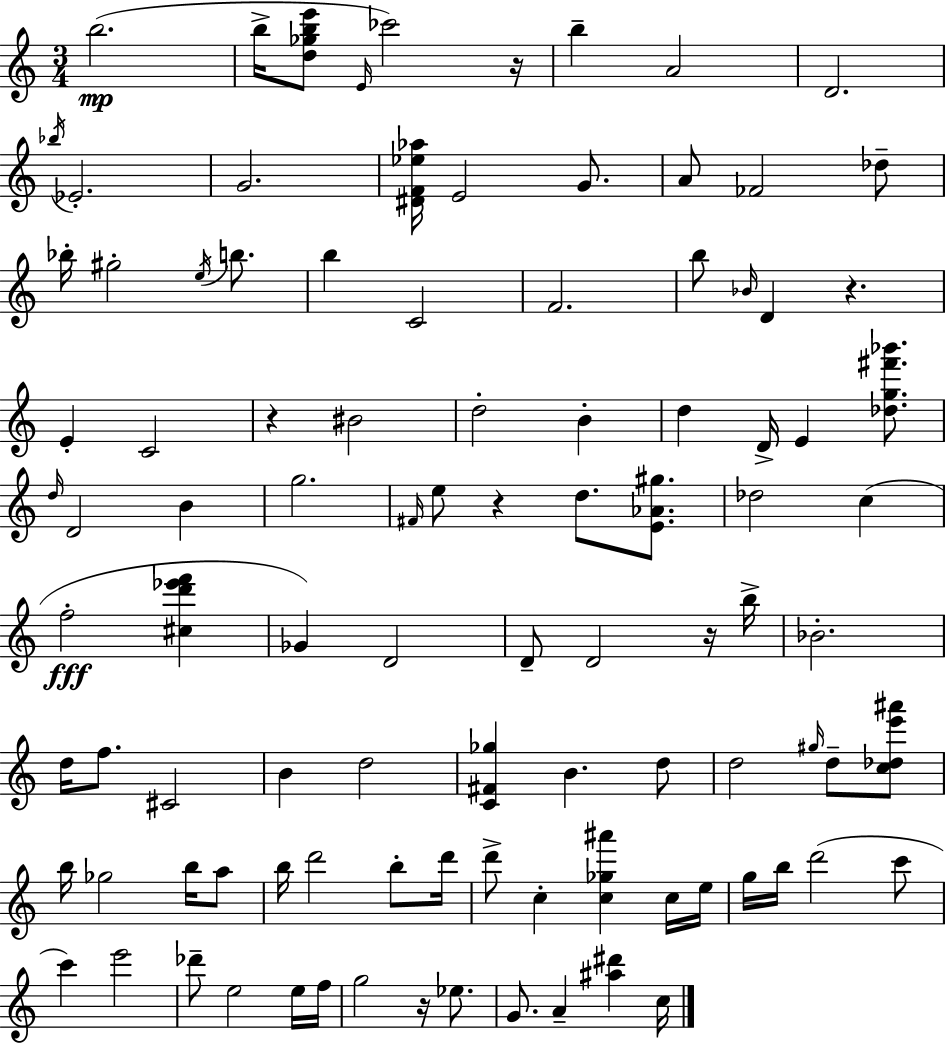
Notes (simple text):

B5/h. B5/s [D5,Gb5,B5,E6]/e {E4/s} Cb6/h R/s B5/q A4/h D4/h. {Bb5/s} Eb4/h. G4/h. [D#4,F4,Eb5,Ab5]/s E4/h G4/e. A4/e Fb4/h Db5/e Bb5/s G#5/h {E5/s} B5/e. B5/q C4/h F4/h. B5/e {Bb4/s} D4/q R/q. E4/q C4/h R/q B#4/h D5/h B4/q D5/q D4/s E4/q [Db5,G5,F#6,Bb6]/e. {D5/s} D4/h B4/q G5/h. {F#4/s} E5/e R/q D5/e. [E4,Ab4,G#5]/e. Db5/h C5/q F5/h [C#5,D6,Eb6,F6]/q Gb4/q D4/h D4/e D4/h R/s B5/s Bb4/h. D5/s F5/e. C#4/h B4/q D5/h [C4,F#4,Gb5]/q B4/q. D5/e D5/h {G#5/s} D5/e [C5,Db5,E6,A#6]/e B5/s Gb5/h B5/s A5/e B5/s D6/h B5/e D6/s D6/e C5/q [C5,Gb5,A#6]/q C5/s E5/s G5/s B5/s D6/h C6/e C6/q E6/h Db6/e E5/h E5/s F5/s G5/h R/s Eb5/e. G4/e. A4/q [A#5,D#6]/q C5/s